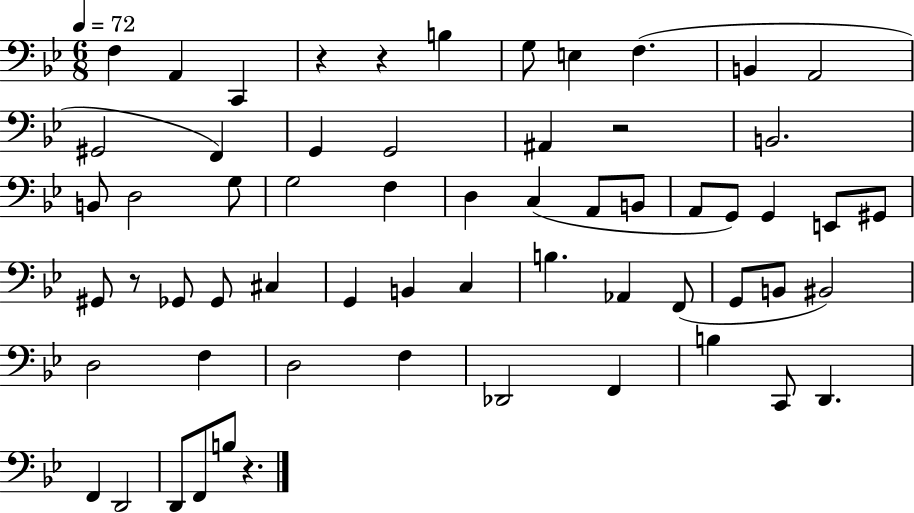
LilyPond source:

{
  \clef bass
  \numericTimeSignature
  \time 6/8
  \key bes \major
  \tempo 4 = 72
  f4 a,4 c,4 | r4 r4 b4 | g8 e4 f4.( | b,4 a,2 | \break gis,2 f,4) | g,4 g,2 | ais,4 r2 | b,2. | \break b,8 d2 g8 | g2 f4 | d4 c4( a,8 b,8 | a,8 g,8) g,4 e,8 gis,8 | \break gis,8 r8 ges,8 ges,8 cis4 | g,4 b,4 c4 | b4. aes,4 f,8( | g,8 b,8 bis,2) | \break d2 f4 | d2 f4 | des,2 f,4 | b4 c,8 d,4. | \break f,4 d,2 | d,8 f,8 b8 r4. | \bar "|."
}